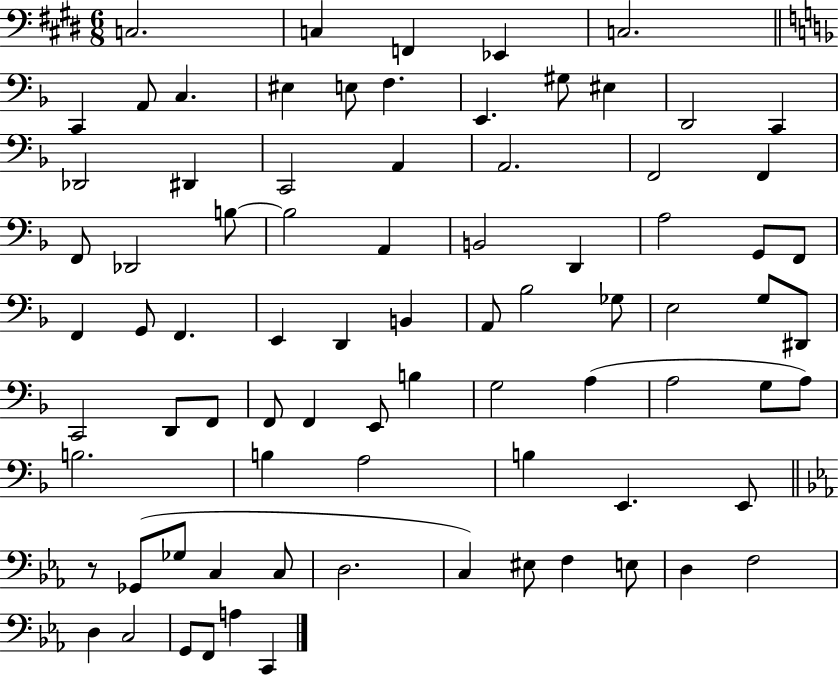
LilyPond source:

{
  \clef bass
  \numericTimeSignature
  \time 6/8
  \key e \major
  c2. | c4 f,4 ees,4 | c2. | \bar "||" \break \key d \minor c,4 a,8 c4. | eis4 e8 f4. | e,4. gis8 eis4 | d,2 c,4 | \break des,2 dis,4 | c,2 a,4 | a,2. | f,2 f,4 | \break f,8 des,2 b8~ | b2 a,4 | b,2 d,4 | a2 g,8 f,8 | \break f,4 g,8 f,4. | e,4 d,4 b,4 | a,8 bes2 ges8 | e2 g8 dis,8 | \break c,2 d,8 f,8 | f,8 f,4 e,8 b4 | g2 a4( | a2 g8 a8) | \break b2. | b4 a2 | b4 e,4. e,8 | \bar "||" \break \key ees \major r8 ges,8( ges8 c4 c8 | d2. | c4) eis8 f4 e8 | d4 f2 | \break d4 c2 | g,8 f,8 a4 c,4 | \bar "|."
}